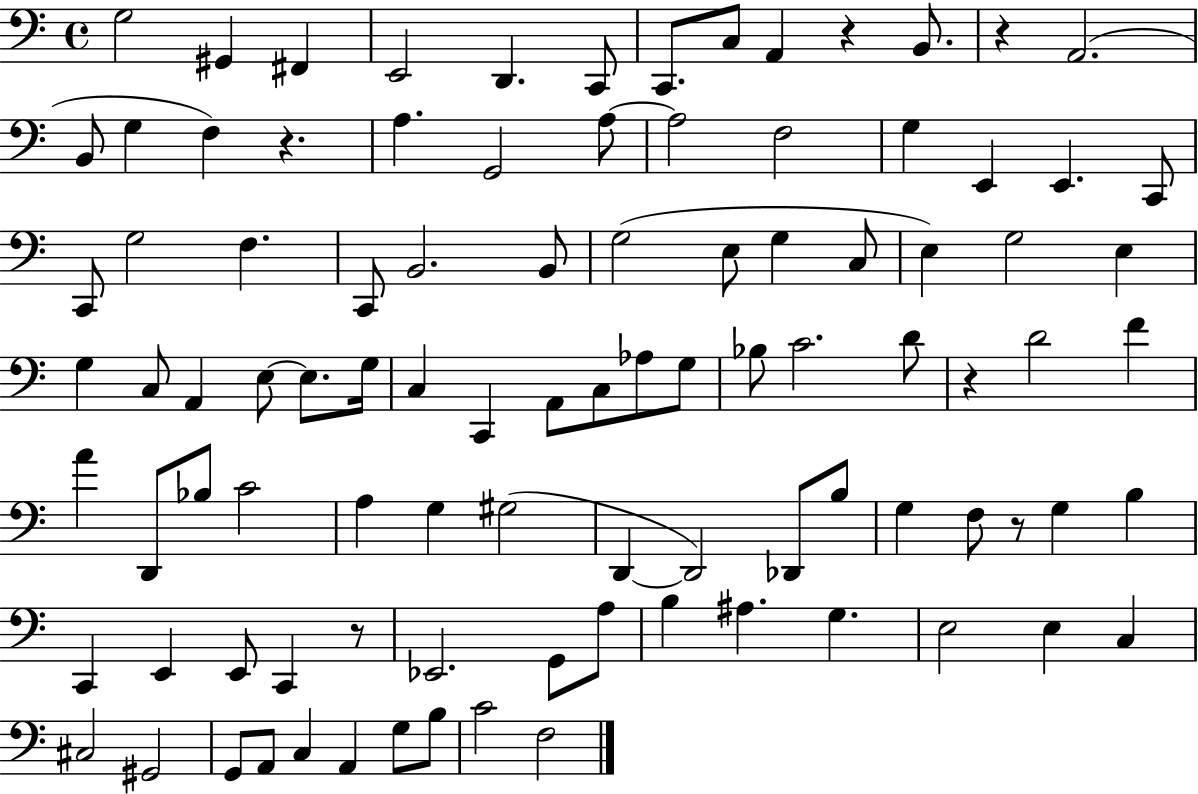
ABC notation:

X:1
T:
M:C
L:1/8
K:C clef=bass
G,4 ^G,,2 ^F,,2 | E,,4 D,,3 C,, | C,,3/2 C, A,,2 z2 B,,3/2 | z2 (A,,6 |
B,, G,2 F,2) z3 | A,3 G,,4 A,- | A,4 F,4 | G,2 E,,2 E,,3 C,, |
C,, G,4 F,3 | C,, B,,6 B,, | (G,4 E, G,2 C, | E,2) G,4 E,2 |
G,2 C, A,,2 E,- E,3/2 G,/2 | C,2 C,,2 A,, C, _A, G, | _B, C6 D | z2 D4 F2 |
A2 D,, _B, C4 | A,2 G,2 (^G,4 | D,,2- D,,4) _D,, B, | G,2 F, z G,2 B,2 |
C,,2 E,,2 E,, C,,2 z | _E,,6 G,, A, | B,2 ^A,3 G,3 | E,4 E,2 C,2 |
^C,4 ^G,,4 | G,, A,, C,2 A,,2 G, B, | C4 F,4 |]